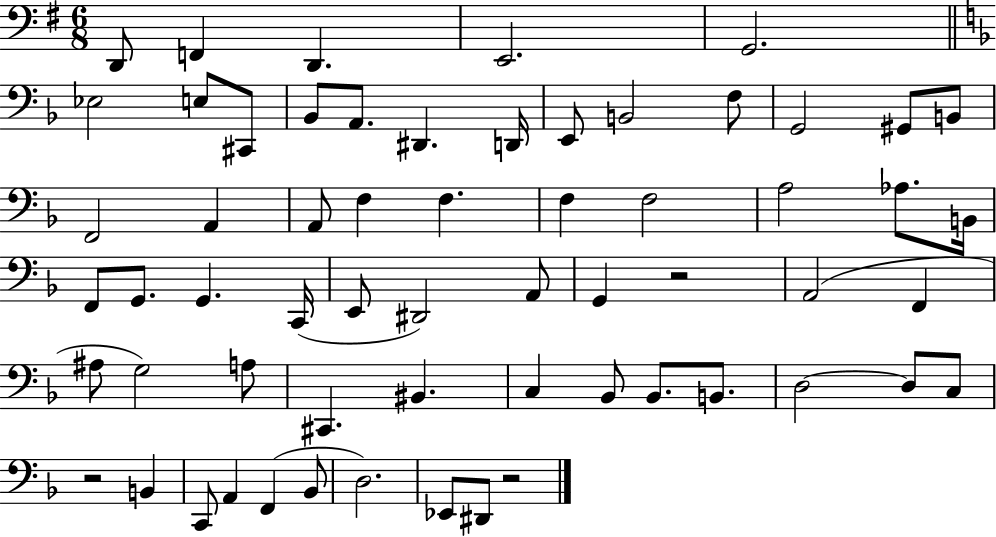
X:1
T:
M:6/8
L:1/8
K:G clef=bass
D,, =F,,2 D,,3 | E,,6 | G,,6 ||
K:F clef=bass
_E,4 =E, ^C,, | B,, A,,3/2 ^D,,3 =D,,/2 | E,, =B,,4 F, | G,,4 ^G,, =B,, |
F,,4 A,,2 | A,, F,2 F,3 | F,2 F,4 | A,4 _A,3/2 =B,,/2 |
F,, G,,3/2 G,,3 (C,,/2 | E,, ^D,,4) A,, | G,,2 z4 | (A,,4 F,,2 |
^A, G,4) =A, | ^C,,3 ^B,,3 | C,2 B,, B,,3/2 =B,,3/2 | D,4- D, C, |
z4 =B,,2 | C,, A,,2 (F,,2 B,, | D,6) | _E,, ^D,, z4 |]